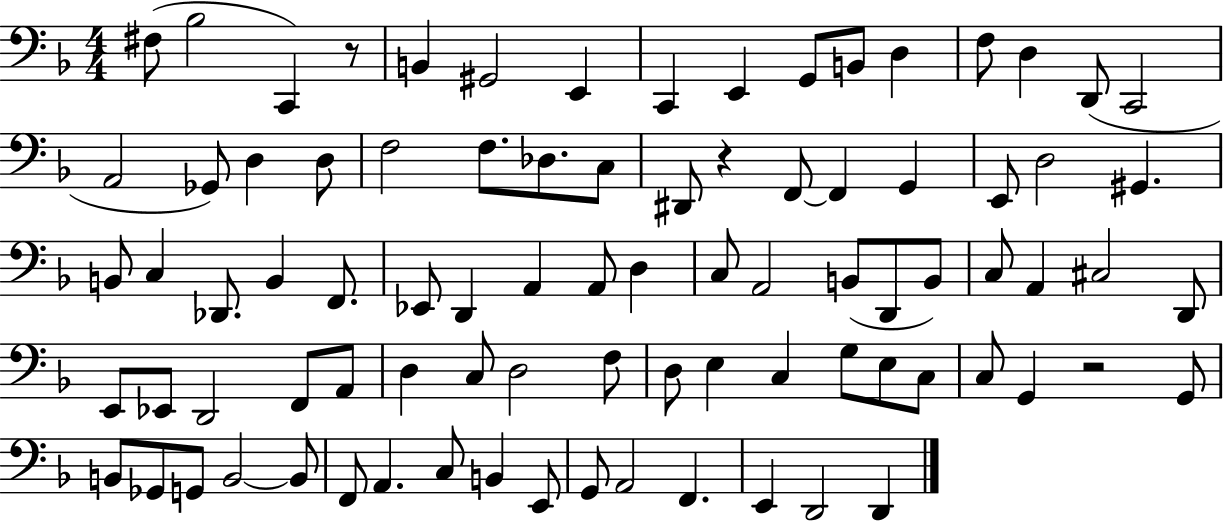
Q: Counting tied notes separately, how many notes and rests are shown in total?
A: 86